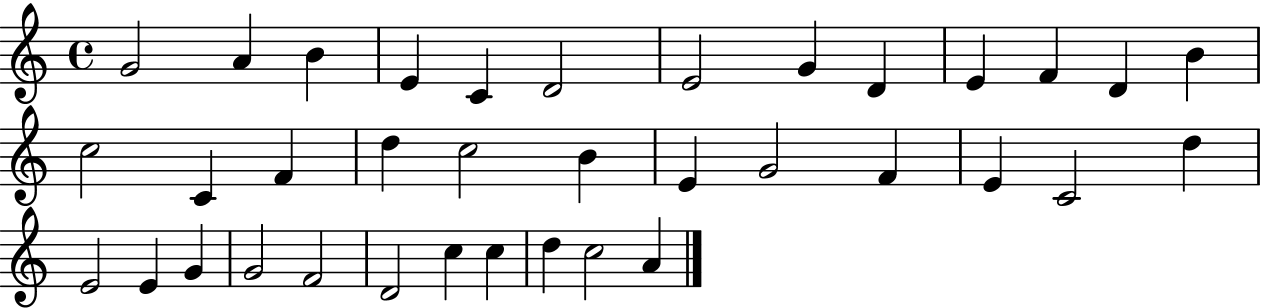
{
  \clef treble
  \time 4/4
  \defaultTimeSignature
  \key c \major
  g'2 a'4 b'4 | e'4 c'4 d'2 | e'2 g'4 d'4 | e'4 f'4 d'4 b'4 | \break c''2 c'4 f'4 | d''4 c''2 b'4 | e'4 g'2 f'4 | e'4 c'2 d''4 | \break e'2 e'4 g'4 | g'2 f'2 | d'2 c''4 c''4 | d''4 c''2 a'4 | \break \bar "|."
}